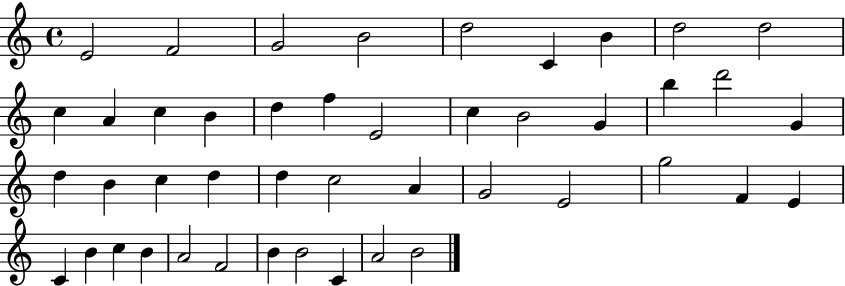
{
  \clef treble
  \time 4/4
  \defaultTimeSignature
  \key c \major
  e'2 f'2 | g'2 b'2 | d''2 c'4 b'4 | d''2 d''2 | \break c''4 a'4 c''4 b'4 | d''4 f''4 e'2 | c''4 b'2 g'4 | b''4 d'''2 g'4 | \break d''4 b'4 c''4 d''4 | d''4 c''2 a'4 | g'2 e'2 | g''2 f'4 e'4 | \break c'4 b'4 c''4 b'4 | a'2 f'2 | b'4 b'2 c'4 | a'2 b'2 | \break \bar "|."
}